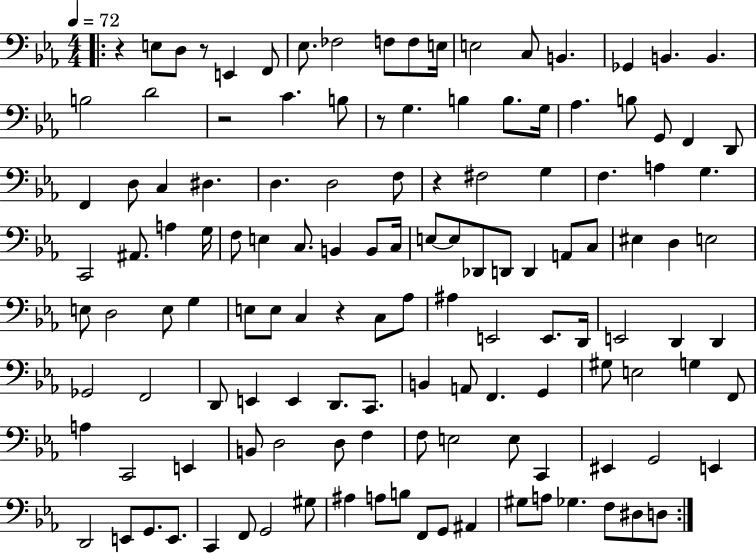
X:1
T:
M:4/4
L:1/8
Q:1/4=72
K:Eb clef=bass
|: z2 =E, D, z =E,,2 F,, | E,3/2 _F,4 =F, =F, =E,/2 | =E,4 C, =B,,3 | _G,,2 =B,,3 =B,,3 |
=B,4 D4 | z4 C3 =B, | z G,3 =B,2 =B,3/2 G,/2 | A,3 =B, G,, F,,2 D,, |
F,,2 D, C,2 ^D,3 | D,3 D,4 F, | z2 ^F,4 G,2 | F,3 =A,2 G,3 |
C,,4 ^A,,3/2 =A,2 G,/2 | F, =E,2 C,3/2 =B,,2 =B,, C,/2 | =E,- =E, _D,, =D,, =D,,2 =A,, C, | ^E,2 D,2 =E,4 |
=E, D,4 =E, G,2 | =E, =E, C,2 z2 C, A, | ^A,2 =E,,4 =E,,3/2 D,,/2 | =E,,4 D,,2 D,,2 |
_G,,4 F,,4 | D,, =E,,2 =E,,2 D,,3/2 C,,3/2 | =B,,2 =A,, F,,3 G,,2 | ^G, =E,4 =G,2 F,, |
=A,2 C,,4 =E,,2 | =B,, D,4 D, F,2 | F, =E,4 =E, C,,2 | ^E,,2 G,,4 =E,,2 |
D,,4 =E,, G,,3/2 =E,,3/2 | C,,2 F,, G,,4 ^G, | ^A,2 =A, =B, F,, G,, ^A,,2 | ^G, =A, _G,3 F, ^D, =D, :|